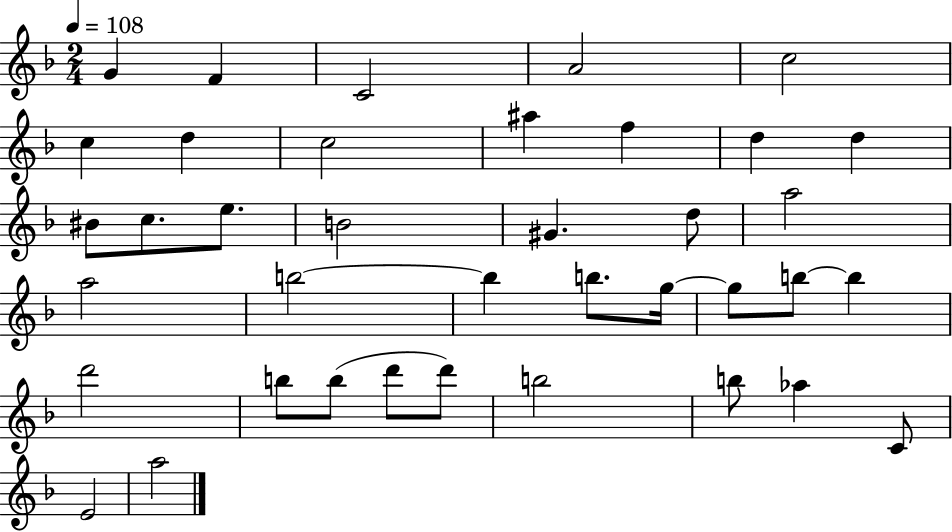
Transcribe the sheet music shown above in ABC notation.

X:1
T:
M:2/4
L:1/8
Q:1/4=108
K:F
G2 F2 | C4 | A4 | c4 |
c2 d2 | c4 | ^a2 f2 | d2 d2 |
^B c3/2 e3/2 | =B4 | ^G3 d | a4 |
a4 | =b4- | =b2 =b3/2 g/2- | g =b- =b2 |
d'4 | =b (=b d' d') | =b4 | =b _a2 C |
E4 | a4 |]